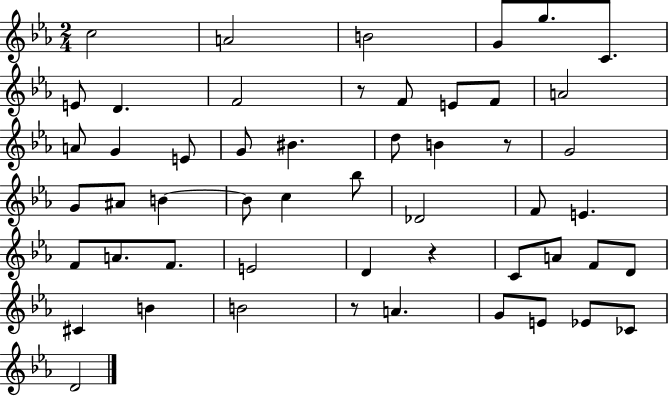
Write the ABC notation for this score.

X:1
T:
M:2/4
L:1/8
K:Eb
c4 | =A4 | =B4 | G g3/2 C3/2 |
=E D3 | F4 | z F =E F | =A4 |
=A G2 =E | G ^B3 | d =B2 z | G4 |
G ^A =B2- | =B c2 _b | _D4 | F =E3 |
F =A3/2 F3/2 | =E4 | D2 z2 | C =A F D |
^C2 =B2 | =B4 | z =A3 | G =E _E _C |
D4 |]